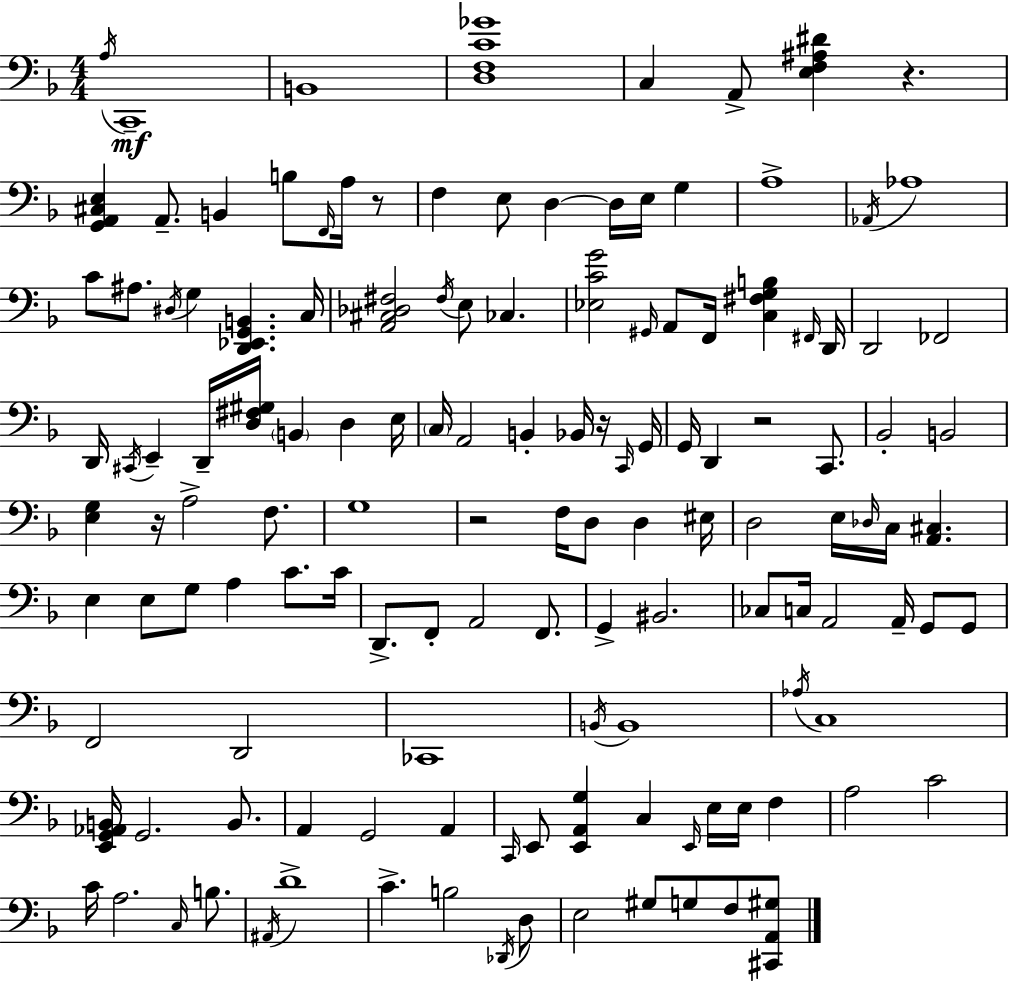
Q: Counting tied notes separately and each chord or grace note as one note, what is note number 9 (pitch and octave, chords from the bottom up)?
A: A2